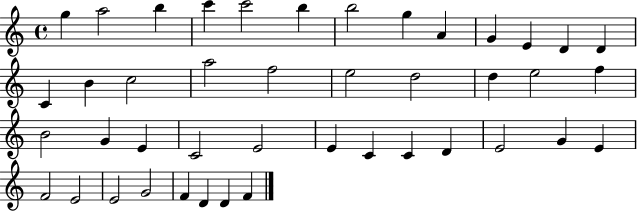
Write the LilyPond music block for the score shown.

{
  \clef treble
  \time 4/4
  \defaultTimeSignature
  \key c \major
  g''4 a''2 b''4 | c'''4 c'''2 b''4 | b''2 g''4 a'4 | g'4 e'4 d'4 d'4 | \break c'4 b'4 c''2 | a''2 f''2 | e''2 d''2 | d''4 e''2 f''4 | \break b'2 g'4 e'4 | c'2 e'2 | e'4 c'4 c'4 d'4 | e'2 g'4 e'4 | \break f'2 e'2 | e'2 g'2 | f'4 d'4 d'4 f'4 | \bar "|."
}